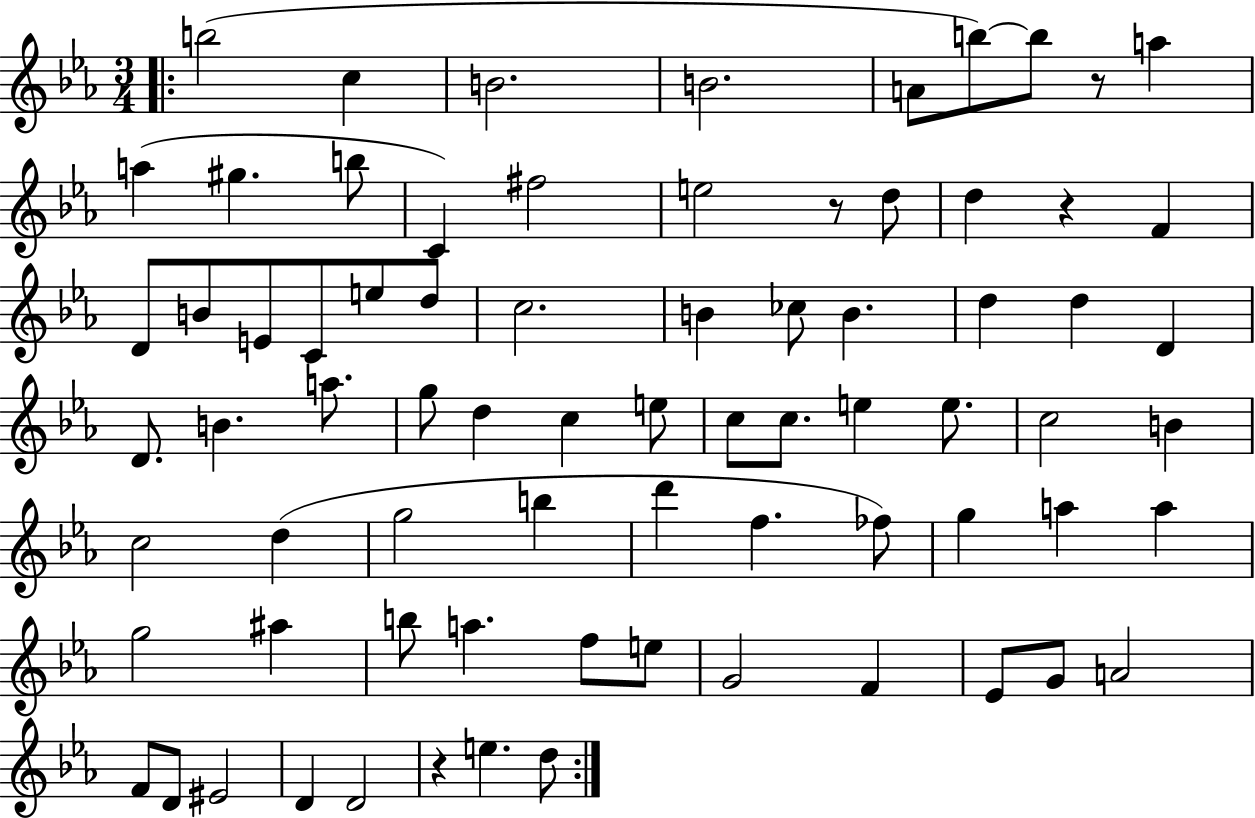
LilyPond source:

{
  \clef treble
  \numericTimeSignature
  \time 3/4
  \key ees \major
  \repeat volta 2 { \bar ".|:" b''2( c''4 | b'2. | b'2. | a'8 b''8~) b''8 r8 a''4 | \break a''4( gis''4. b''8 | c'4) fis''2 | e''2 r8 d''8 | d''4 r4 f'4 | \break d'8 b'8 e'8 c'8 e''8 d''8 | c''2. | b'4 ces''8 b'4. | d''4 d''4 d'4 | \break d'8. b'4. a''8. | g''8 d''4 c''4 e''8 | c''8 c''8. e''4 e''8. | c''2 b'4 | \break c''2 d''4( | g''2 b''4 | d'''4 f''4. fes''8) | g''4 a''4 a''4 | \break g''2 ais''4 | b''8 a''4. f''8 e''8 | g'2 f'4 | ees'8 g'8 a'2 | \break f'8 d'8 eis'2 | d'4 d'2 | r4 e''4. d''8 | }
}